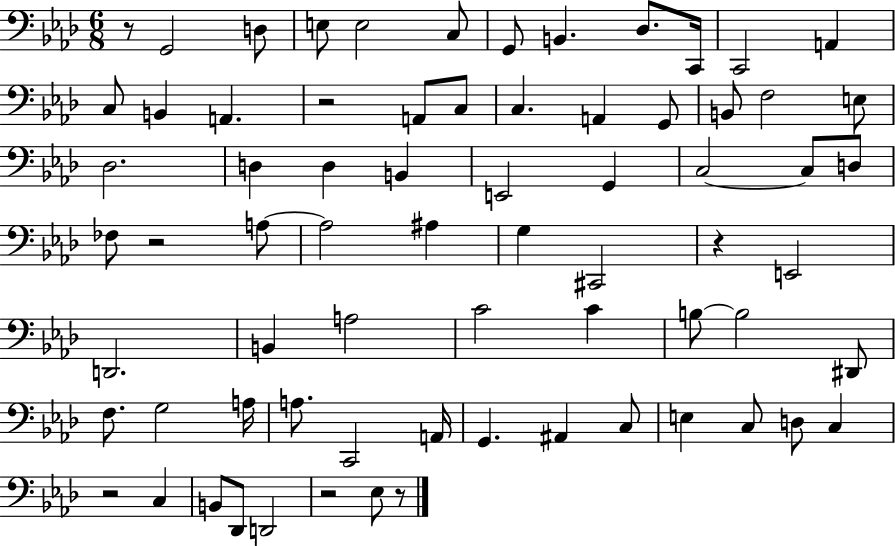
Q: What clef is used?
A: bass